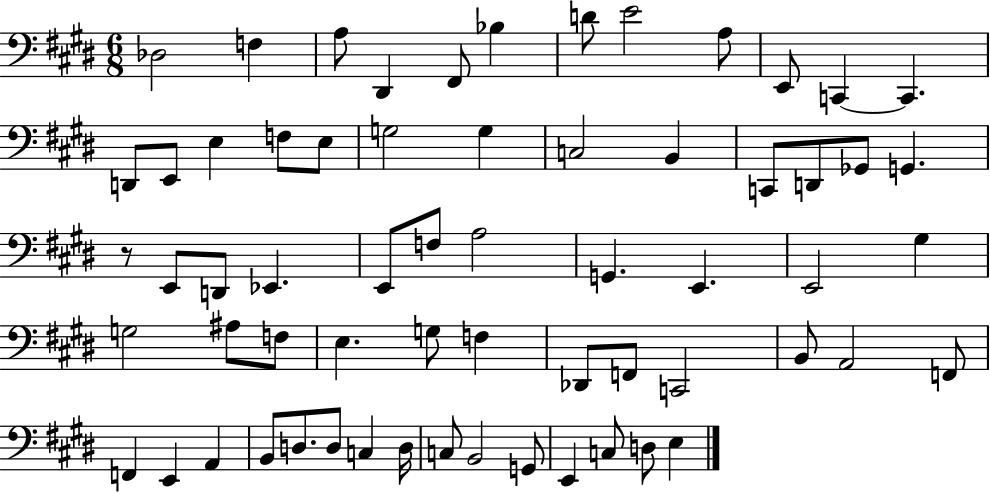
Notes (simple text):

Db3/h F3/q A3/e D#2/q F#2/e Bb3/q D4/e E4/h A3/e E2/e C2/q C2/q. D2/e E2/e E3/q F3/e E3/e G3/h G3/q C3/h B2/q C2/e D2/e Gb2/e G2/q. R/e E2/e D2/e Eb2/q. E2/e F3/e A3/h G2/q. E2/q. E2/h G#3/q G3/h A#3/e F3/e E3/q. G3/e F3/q Db2/e F2/e C2/h B2/e A2/h F2/e F2/q E2/q A2/q B2/e D3/e. D3/e C3/q D3/s C3/e B2/h G2/e E2/q C3/e D3/e E3/q